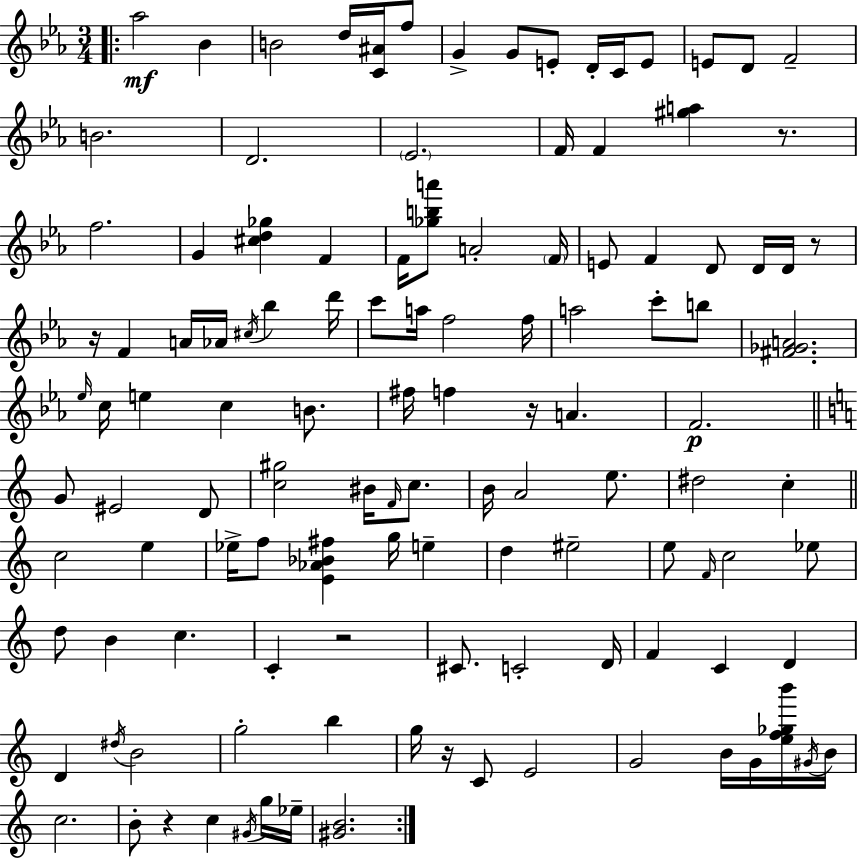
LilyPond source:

{
  \clef treble
  \numericTimeSignature
  \time 3/4
  \key c \minor
  \repeat volta 2 { \bar ".|:" aes''2\mf bes'4 | b'2 d''16 <c' ais'>16 f''8 | g'4-> g'8 e'8-. d'16-. c'16 e'8 | e'8 d'8 f'2-- | \break b'2. | d'2. | \parenthesize ees'2. | f'16 f'4 <gis'' a''>4 r8. | \break f''2. | g'4 <cis'' d'' ges''>4 f'4 | f'16 <ges'' b'' a'''>8 a'2-. \parenthesize f'16 | e'8 f'4 d'8 d'16 d'16 r8 | \break r16 f'4 a'16 aes'16 \acciaccatura { cis''16 } bes''4 d'''16 | c'''8 a''16 f''2 f''16 | a''2 c'''8-. b''8 | <fis' ges' a'>2. | \break \grace { ees''16 } c''16 e''4 c''4 b'8. | fis''16 f''4 r16 a'4. | f'2.\p | \bar "||" \break \key c \major g'8 eis'2 d'8 | <c'' gis''>2 bis'16 \grace { f'16 } c''8. | b'16 a'2 e''8. | dis''2 c''4-. | \break \bar "||" \break \key c \major c''2 e''4 | ees''16-> f''8 <e' aes' bes' fis''>4 g''16 e''4-- | d''4 eis''2-- | e''8 \grace { f'16 } c''2 ees''8 | \break d''8 b'4 c''4. | c'4-. r2 | cis'8. c'2-. d'16 | f'4 c'4 d'4 | \break d'4 \acciaccatura { dis''16 } b'2 | g''2-. b''4 | g''16 r16 c'8 e'2 | g'2 b'16 g'16 <e'' f'' ges'' b'''>16 \acciaccatura { gis'16 } b'16 | \break c''2. | b'8-. r4 c''4 \acciaccatura { gis'16 } g''16 ees''16-- | <gis' b'>2. | }
}